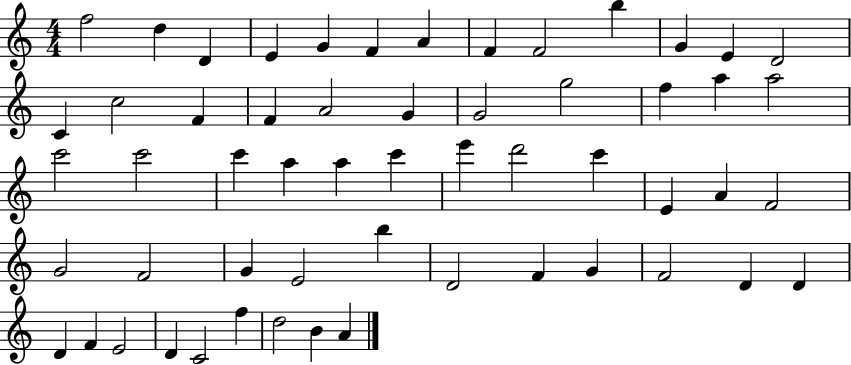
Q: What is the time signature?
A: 4/4